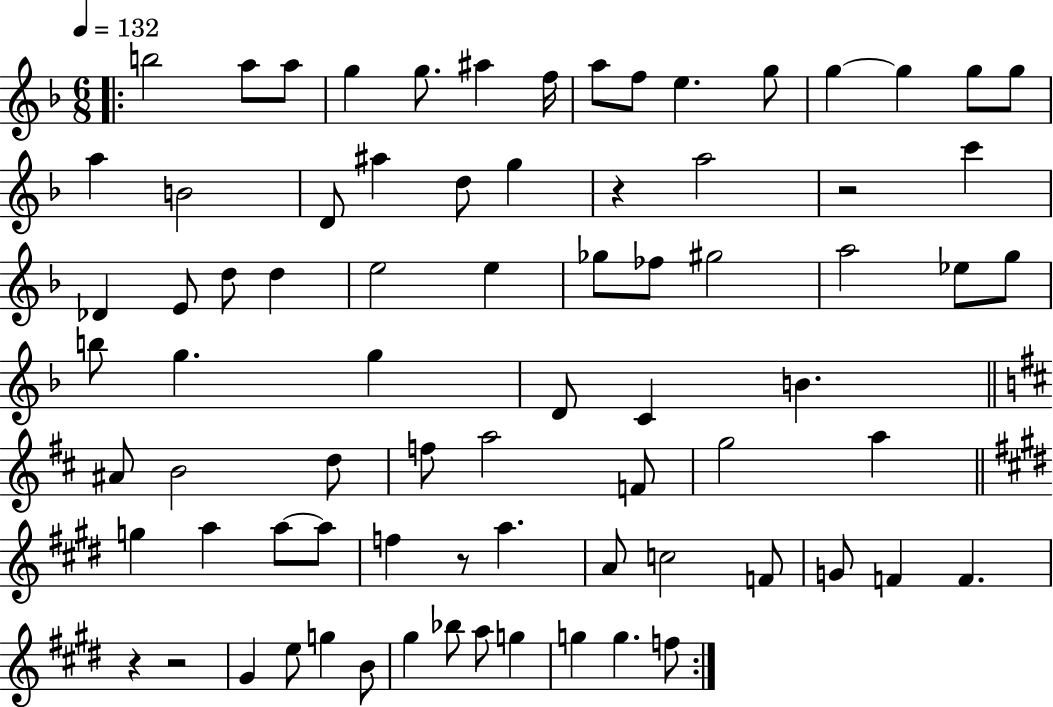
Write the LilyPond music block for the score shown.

{
  \clef treble
  \numericTimeSignature
  \time 6/8
  \key f \major
  \tempo 4 = 132
  \repeat volta 2 { \bar ".|:" b''2 a''8 a''8 | g''4 g''8. ais''4 f''16 | a''8 f''8 e''4. g''8 | g''4~ g''4 g''8 g''8 | \break a''4 b'2 | d'8 ais''4 d''8 g''4 | r4 a''2 | r2 c'''4 | \break des'4 e'8 d''8 d''4 | e''2 e''4 | ges''8 fes''8 gis''2 | a''2 ees''8 g''8 | \break b''8 g''4. g''4 | d'8 c'4 b'4. | \bar "||" \break \key d \major ais'8 b'2 d''8 | f''8 a''2 f'8 | g''2 a''4 | \bar "||" \break \key e \major g''4 a''4 a''8~ a''8 | f''4 r8 a''4. | a'8 c''2 f'8 | g'8 f'4 f'4. | \break r4 r2 | gis'4 e''8 g''4 b'8 | gis''4 bes''8 a''8 g''4 | g''4 g''4. f''8 | \break }
}